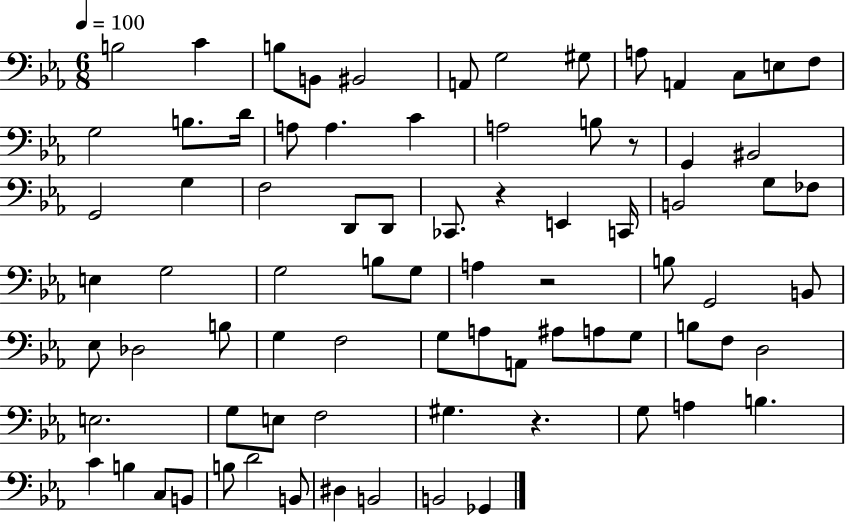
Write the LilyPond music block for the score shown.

{
  \clef bass
  \numericTimeSignature
  \time 6/8
  \key ees \major
  \tempo 4 = 100
  b2 c'4 | b8 b,8 bis,2 | a,8 g2 gis8 | a8 a,4 c8 e8 f8 | \break g2 b8. d'16 | a8 a4. c'4 | a2 b8 r8 | g,4 bis,2 | \break g,2 g4 | f2 d,8 d,8 | ces,8. r4 e,4 c,16 | b,2 g8 fes8 | \break e4 g2 | g2 b8 g8 | a4 r2 | b8 g,2 b,8 | \break ees8 des2 b8 | g4 f2 | g8 a8 a,8 ais8 a8 g8 | b8 f8 d2 | \break e2. | g8 e8 f2 | gis4. r4. | g8 a4 b4. | \break c'4 b4 c8 b,8 | b8 d'2 b,8 | dis4 b,2 | b,2 ges,4 | \break \bar "|."
}